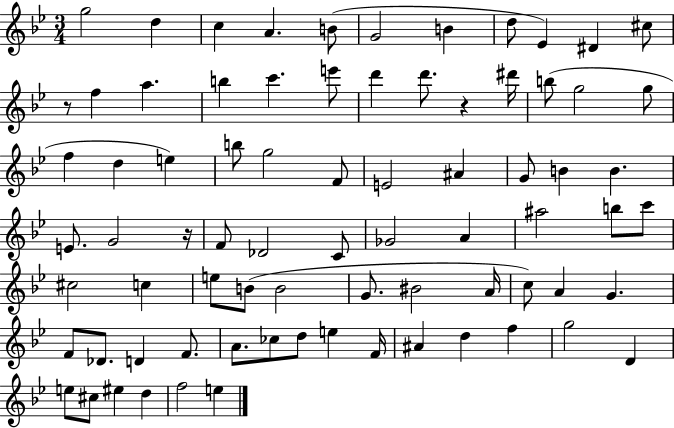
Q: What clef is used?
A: treble